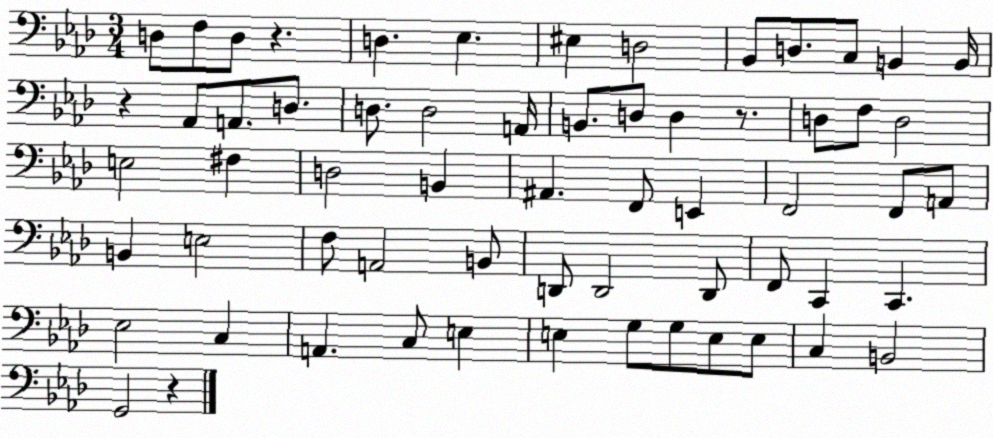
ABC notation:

X:1
T:
M:3/4
L:1/8
K:Ab clef=bass
=D, F, =D, z3 | =D,3 E,3 | ^E,2 =D,4 | B,, =D,3/2 C, =B,,2 =B,,/2 |
z2 A,, =A,,3/2 =D,3/2 | =D,3/2 =D,4 =A,,/2 | =B,,3/2 =D, =D,2 z3/2 | =D, F, =D,4 |
=E,4 ^F,2 | =D,4 =B,,2 | ^A,,3 F,, =E,,2 | F,,4 F,, =A,, |
=B,,2 =E,4 | F, =A,,4 =B,, | =D,, =D,,4 =D,, | F,, C,,2 C,,3 |
E,4 C,2 | =A,,3 C, =E,2 | =E,2 G, G, =E, =E, | C,2 =B,,4 |
G,,4 z2 |]